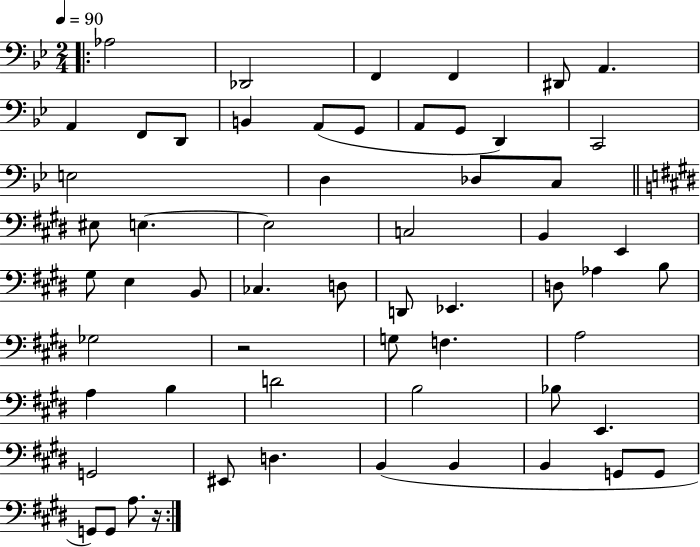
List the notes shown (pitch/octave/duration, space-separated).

Ab3/h Db2/h F2/q F2/q D#2/e A2/q. A2/q F2/e D2/e B2/q A2/e G2/e A2/e G2/e D2/q C2/h E3/h D3/q Db3/e C3/e E#3/e E3/q. E3/h C3/h B2/q E2/q G#3/e E3/q B2/e Cb3/q. D3/e D2/e Eb2/q. D3/e Ab3/q B3/e Gb3/h R/h G3/e F3/q. A3/h A3/q B3/q D4/h B3/h Bb3/e E2/q. G2/h E#2/e D3/q. B2/q B2/q B2/q G2/e G2/e G2/e G2/e A3/e. R/s